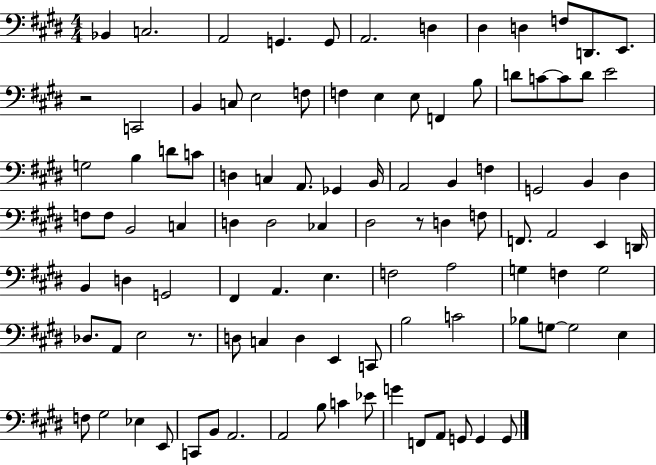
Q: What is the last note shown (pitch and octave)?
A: G2